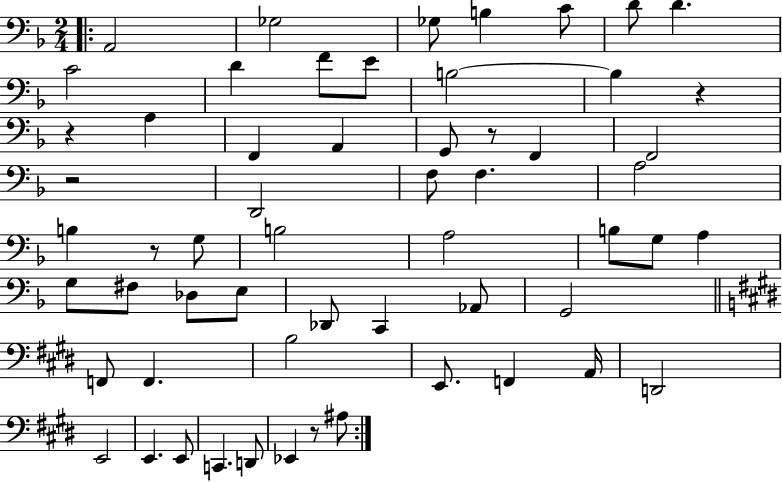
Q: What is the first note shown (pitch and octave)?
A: A2